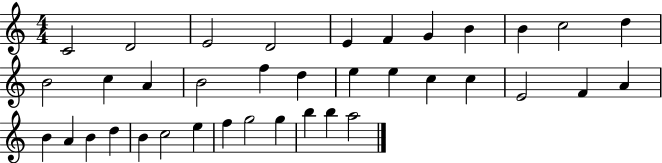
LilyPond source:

{
  \clef treble
  \numericTimeSignature
  \time 4/4
  \key c \major
  c'2 d'2 | e'2 d'2 | e'4 f'4 g'4 b'4 | b'4 c''2 d''4 | \break b'2 c''4 a'4 | b'2 f''4 d''4 | e''4 e''4 c''4 c''4 | e'2 f'4 a'4 | \break b'4 a'4 b'4 d''4 | b'4 c''2 e''4 | f''4 g''2 g''4 | b''4 b''4 a''2 | \break \bar "|."
}